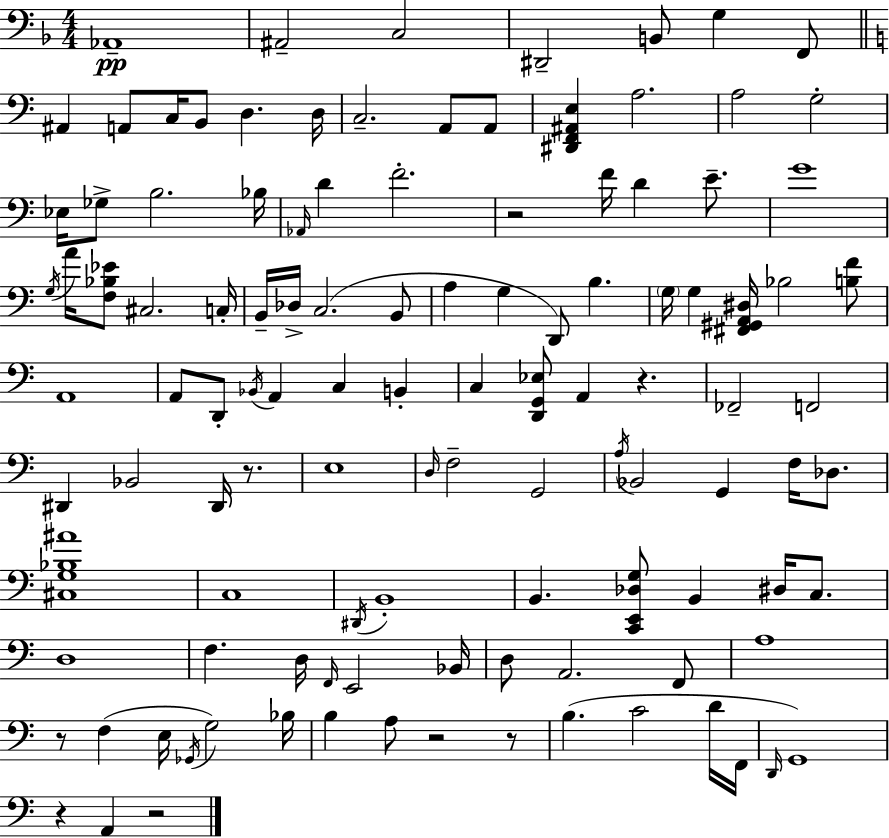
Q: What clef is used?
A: bass